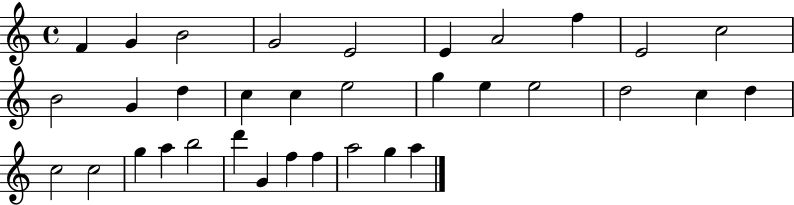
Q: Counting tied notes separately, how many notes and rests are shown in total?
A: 34